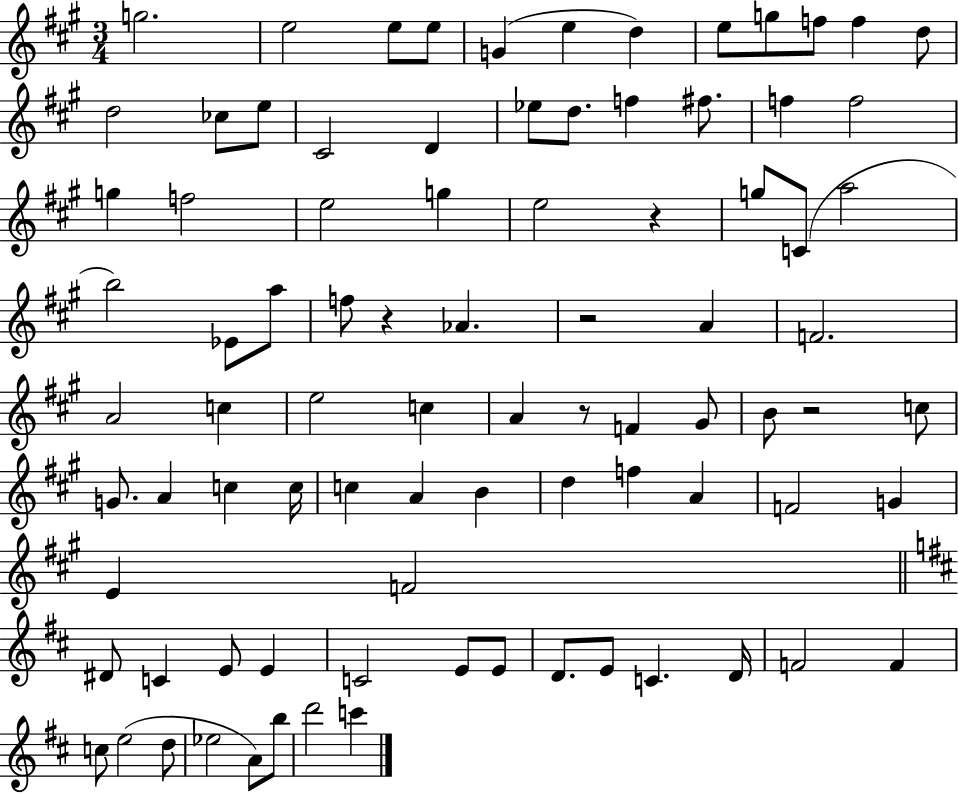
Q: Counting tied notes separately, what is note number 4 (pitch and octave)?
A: E5